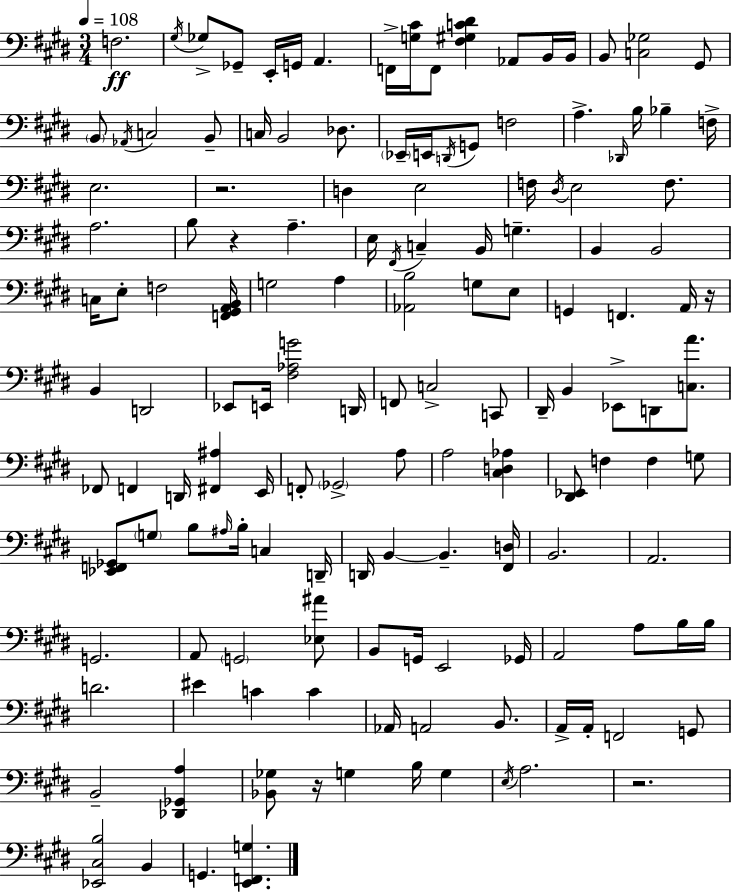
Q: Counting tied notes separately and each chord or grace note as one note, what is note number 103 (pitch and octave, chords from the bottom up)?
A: B2